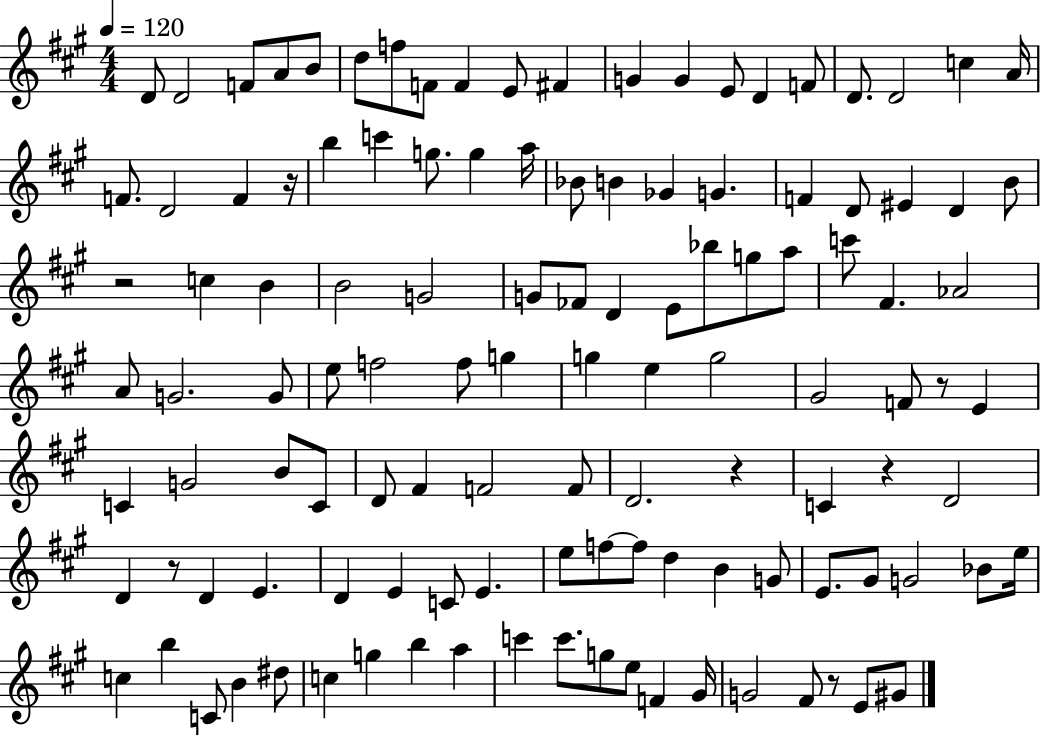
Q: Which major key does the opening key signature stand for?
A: A major